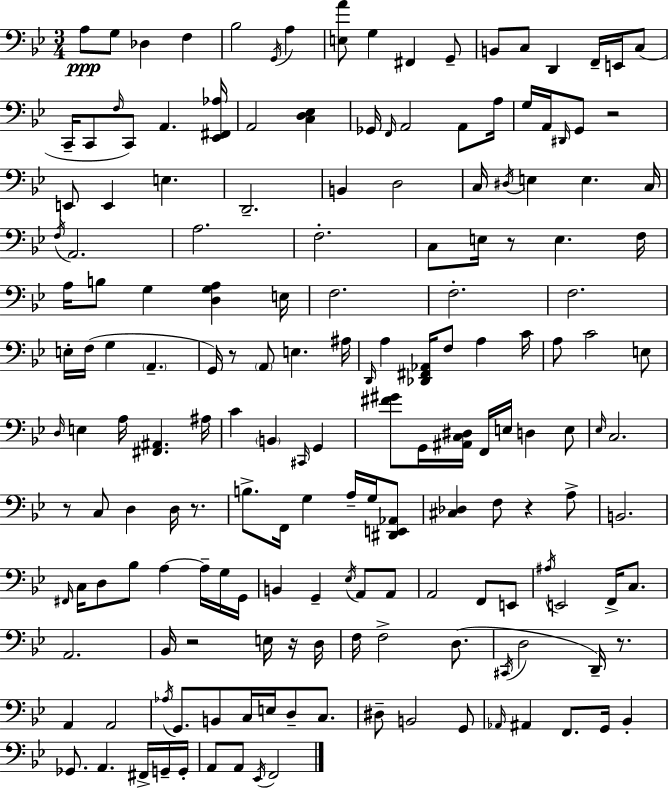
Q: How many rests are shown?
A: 9